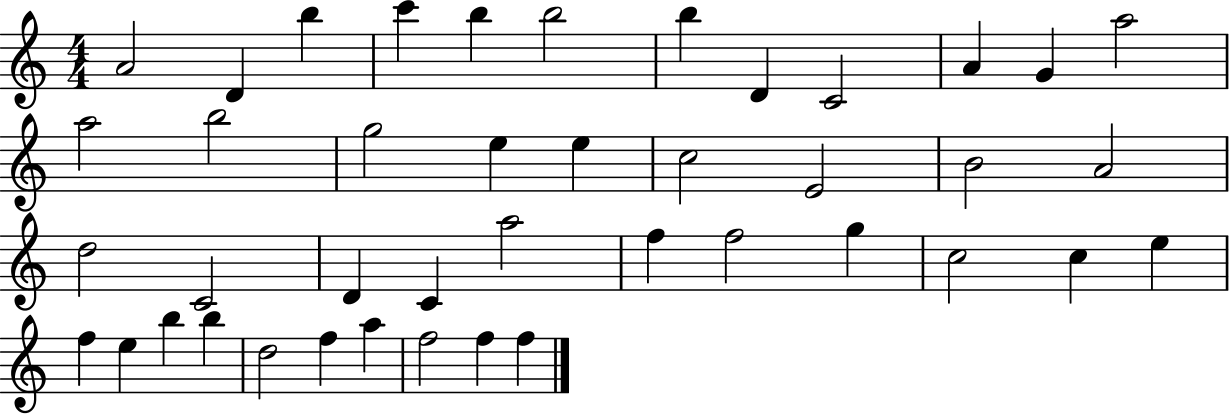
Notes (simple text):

A4/h D4/q B5/q C6/q B5/q B5/h B5/q D4/q C4/h A4/q G4/q A5/h A5/h B5/h G5/h E5/q E5/q C5/h E4/h B4/h A4/h D5/h C4/h D4/q C4/q A5/h F5/q F5/h G5/q C5/h C5/q E5/q F5/q E5/q B5/q B5/q D5/h F5/q A5/q F5/h F5/q F5/q